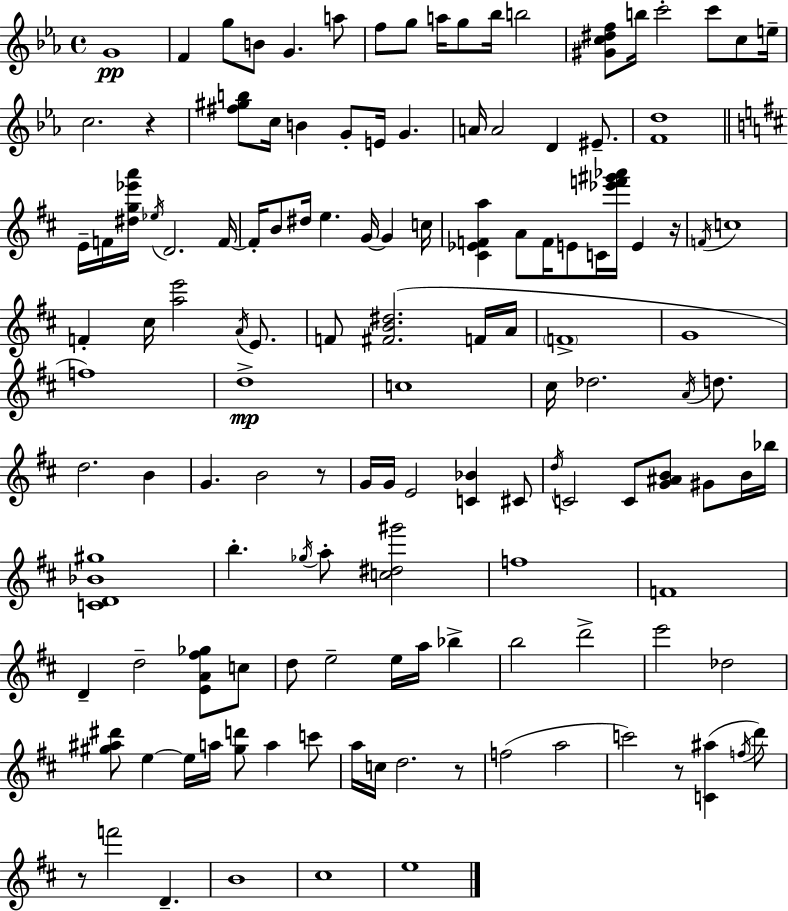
X:1
T:
M:C
L:1/8
K:Cm
!pp!G8 | F2 g =B G3 =a | f g =a/2 g b/2 =b4 | [^Gc^df] =b/2 .c'4 c' c !tenuto!=e/2 |
c6 z2 | [^f^g=b] c/2 =B2 .=G =E/2 =G3 | =A/2 =A4 D2 !tenuto!^E3/2 | [Fd]8 ||
K:D
!tenuto!E/2 =F/2 [^dg_e'a']/2 {/_e/2} =D6 =F/2- | .=F/2 B ^d/2 e3 G/2- G2 =c/2 | [C_E=Fa]2 A =F/2 =E =C/2 [_e'=f'^g'_a']/2 =E2 z/2 | {/=F/2} =c8 |
.=F2 c/2 [ae']4 {/A/2} E3/2 | =F ([^FB^d]6 =F/2 A/2 | !accent!=F8 | G8 |
=f8) | !mp!!accent!d8 | =c8 | c/2 _d6 {/A/2} =d3/2 |
d6 B2 | G3 B4 z | G/2 G/2 E4 [=C_B]2 ^C | {/d/2} =C4 =C [G^AB] ^G B/2 _b/2 |
[=CD_B^g]8 | .b3 {/_g/2} .a [=c^d^g']4 | =f8 | =F8 |
!tenuto!D2 !tenuto!d4 [EAf_g] =c | d !tenuto!e4 e/2 a/2 !accent!_b2 | b4 !accent!d'4 | e'4 _d4 |
[^g^a^d'] e2- e/2 =a/2 [^g=d'] =a2 =c' | a/2 =c/2 d6 z | (=f4 a4 | =c'4) z ([=C^a]2 {/=f/2} d') |
z =f'4 !tenuto!D3 | B8 | c8 | e8 |]